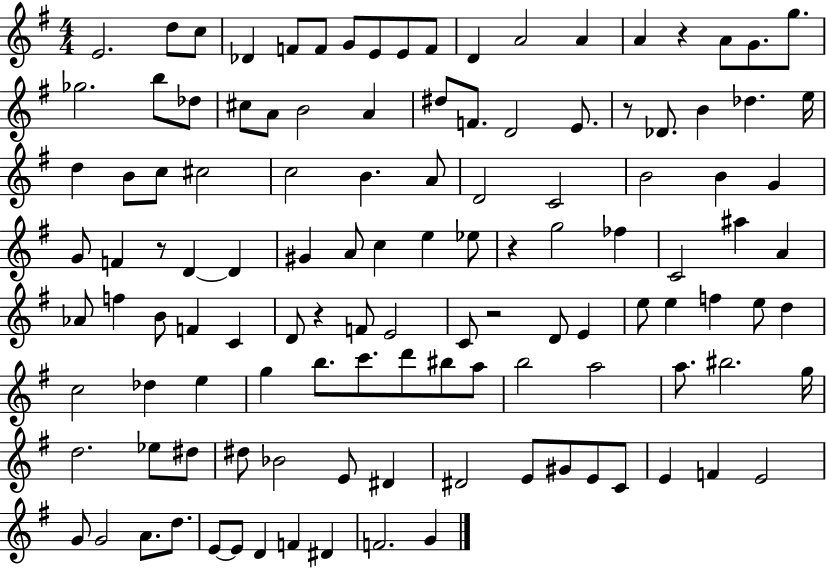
X:1
T:
M:4/4
L:1/8
K:G
E6 d c | _D2 =F =F G E E =F | D2 A4 A2 | A2 z2 A G3/2 g3/2 |
_g6 b _d | ^c A B4 A2 | ^d =F3/2 =D4 E3/2 | z _D3/2 B2 _d3 e/2 |
d2 B c ^c4 | c4 B3 A | D4 C4 | B4 B2 G2 |
G =F2 z D2- D2 | ^G2 A c2 e2 _e | z2 g4 _f2 | C4 ^a2 =A2 |
_A =f2 B =F2 C2 | D z2 =F E4 | C z4 D E2 | e e2 =f2 e d2 |
c4 _d2 e2 | g2 b3/2 c'3/2 d' ^b a | b4 a4 | a3/2 ^b6 g/2 |
d6 _e ^d | ^d _B4 E ^D2 | ^D4 E ^G E C | E2 =F2 E4 |
G G4 A3/2 d3/2 | E- E D2 =F2 ^D2 | =F6 G2 |]